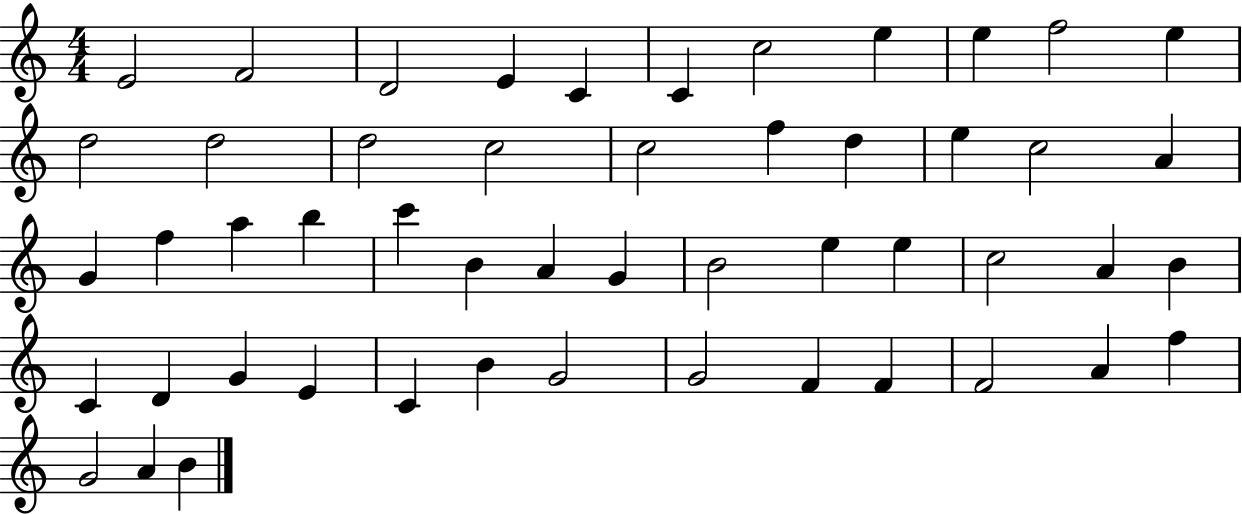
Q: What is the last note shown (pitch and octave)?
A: B4